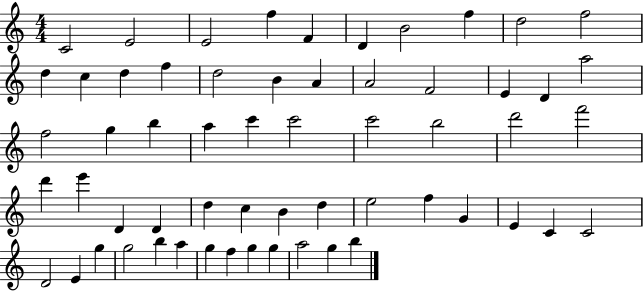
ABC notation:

X:1
T:
M:4/4
L:1/8
K:C
C4 E4 | E4 f2 F2 | D2 B4 f2 | d4 f4 |
d2 c2 d2 f2 | d4 B2 A2 | A4 F4 | E2 D2 a4 |
f4 g2 b2 | a2 c'2 c'4 | c'4 b4 | d'4 f'4 |
d'2 e'2 D2 D2 | d2 c2 B2 d2 | e4 f2 G2 | E2 C2 C4 |
D4 E2 g2 | g4 b2 a2 | g2 f2 g2 g2 | a4 g2 b2 |]